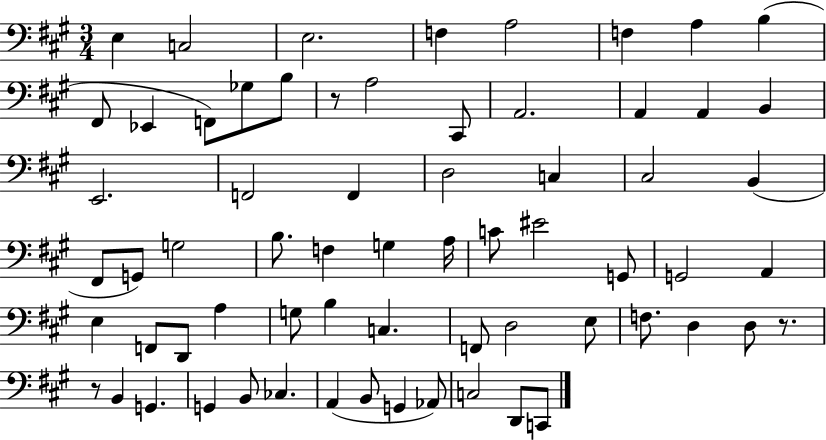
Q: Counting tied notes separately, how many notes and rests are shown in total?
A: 66